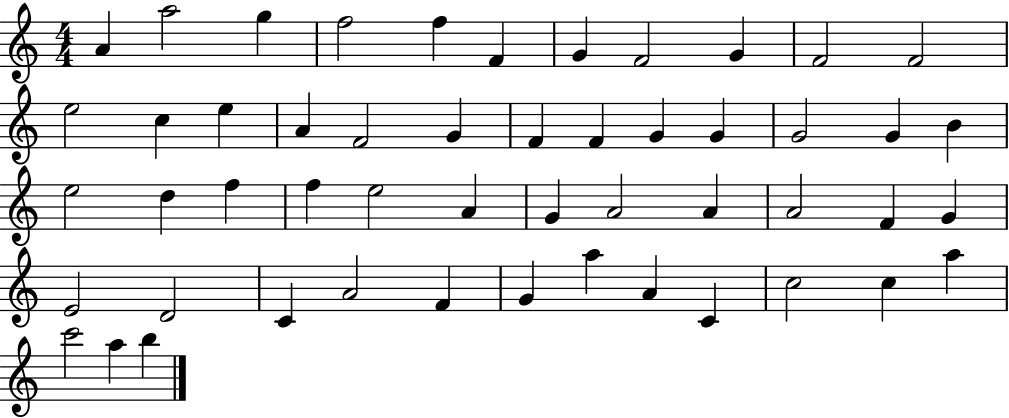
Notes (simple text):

A4/q A5/h G5/q F5/h F5/q F4/q G4/q F4/h G4/q F4/h F4/h E5/h C5/q E5/q A4/q F4/h G4/q F4/q F4/q G4/q G4/q G4/h G4/q B4/q E5/h D5/q F5/q F5/q E5/h A4/q G4/q A4/h A4/q A4/h F4/q G4/q E4/h D4/h C4/q A4/h F4/q G4/q A5/q A4/q C4/q C5/h C5/q A5/q C6/h A5/q B5/q